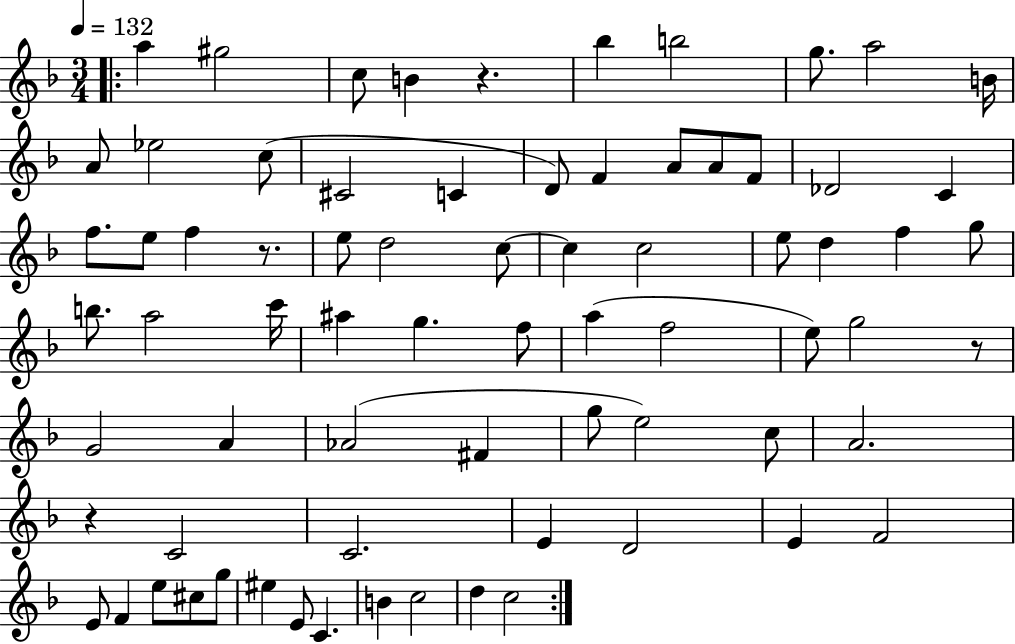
A5/q G#5/h C5/e B4/q R/q. Bb5/q B5/h G5/e. A5/h B4/s A4/e Eb5/h C5/e C#4/h C4/q D4/e F4/q A4/e A4/e F4/e Db4/h C4/q F5/e. E5/e F5/q R/e. E5/e D5/h C5/e C5/q C5/h E5/e D5/q F5/q G5/e B5/e. A5/h C6/s A#5/q G5/q. F5/e A5/q F5/h E5/e G5/h R/e G4/h A4/q Ab4/h F#4/q G5/e E5/h C5/e A4/h. R/q C4/h C4/h. E4/q D4/h E4/q F4/h E4/e F4/q E5/e C#5/e G5/e E#5/q E4/e C4/q. B4/q C5/h D5/q C5/h